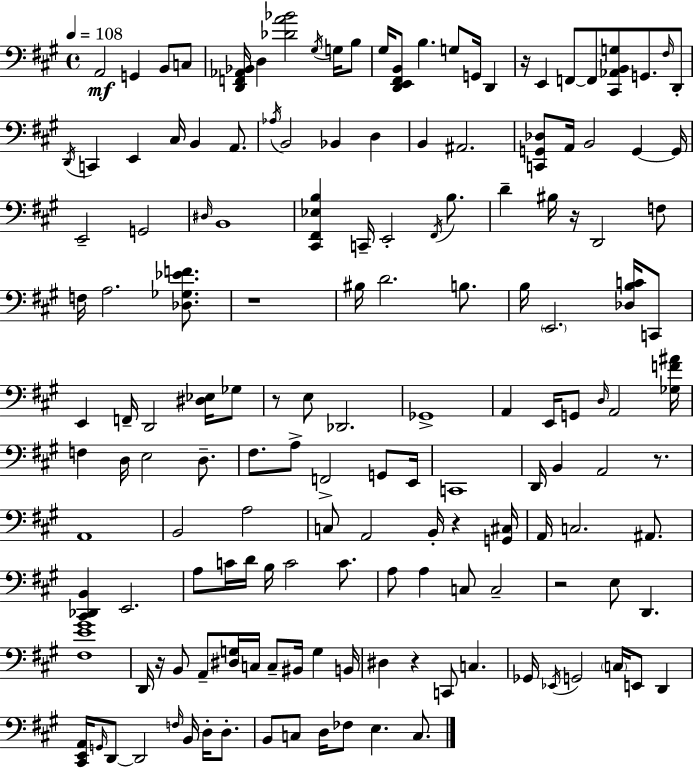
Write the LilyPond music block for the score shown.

{
  \clef bass
  \time 4/4
  \defaultTimeSignature
  \key a \major
  \tempo 4 = 108
  a,2\mf g,4 b,8 c8 | <d, f, aes, bes,>16 d4 <des' a' bes'>2 \acciaccatura { gis16 } g16 b8 | gis16 <d, e, fis, b,>8 b4. g8 g,16 d,4 | r16 e,4 f,8~ f,8 <cis, aes, b, g>8 g,8. \grace { fis16 } d,8-. | \break \acciaccatura { d,16 } c,4 e,4 cis16 b,4 a,8. | \acciaccatura { aes16 } b,2 bes,4 d4 | b,4 ais,2. | <c, g, des>8 a,16 b,2 g,4~ g,16 | \break e,2-- g,2 | \grace { dis16 } b,1 | <cis, fis, ees b>4 c,16-- e,2-. \acciaccatura { fis,16 } b8. | d'4-- bis16 r16 d,2 f8 | \break f16 a2. <des ges ees' f'>8. | r1 | bis16 d'2. b8. | b16 \parenthesize e,2. <des b c'>16 c,8 | \break e,4 f,16-- d,2 <dis ees>16 ges8 | r8 e8 des,2. | ges,1-> | a,4 e,16 g,8 \grace { d16 } a,2 <ges f' ais'>16 | \break f4 d16 e2 d8.-- | fis8. a8-> f,2-> g,8 e,16 | c,1 | d,16 b,4 a,2 r8. | \break a,1 | b,2 a2 | c8 a,2 b,16-. r4 <g, cis>16 | a,16 c2. ais,8. | \break <cis, des, b,>4 e,2. | a8 c'16 d'16 b16 c'2 c'8. | a8 a4 c8 c2-- | r2 e8 d,4. | \break <fis e' gis'>1 | d,16 r16 b,8 a,8-- <dis g>16 c16 c8-- bis,16 g4 b,16 | dis4 r4 c,8 c4. | ges,16 \acciaccatura { ees,16 } g,2 \parenthesize c16 e,8 d,4 | \break <cis, e, a,>16 \grace { g,16 } d,8~ d,2 \grace { f16 } b,16 d16-. d8.-. | b,8 c8 d16 fes8 e4. c8. | \bar "|."
}